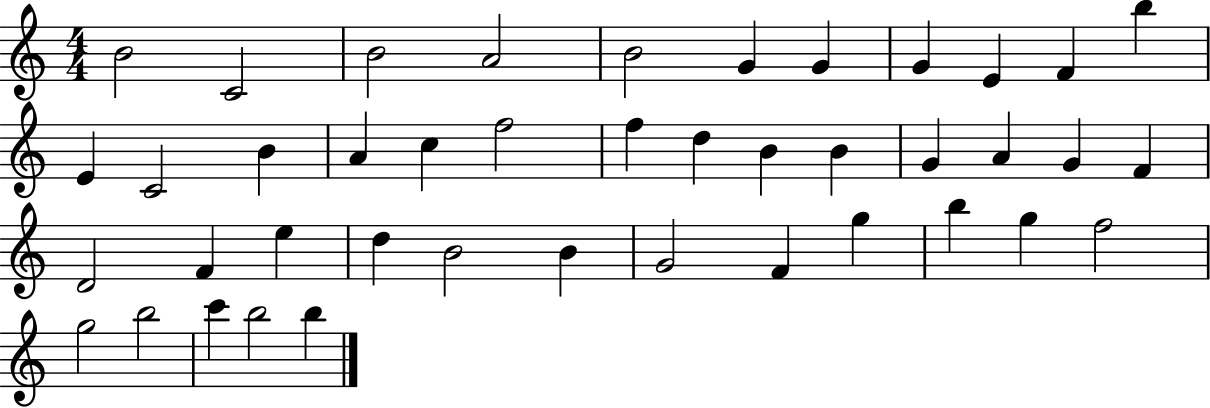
{
  \clef treble
  \numericTimeSignature
  \time 4/4
  \key c \major
  b'2 c'2 | b'2 a'2 | b'2 g'4 g'4 | g'4 e'4 f'4 b''4 | \break e'4 c'2 b'4 | a'4 c''4 f''2 | f''4 d''4 b'4 b'4 | g'4 a'4 g'4 f'4 | \break d'2 f'4 e''4 | d''4 b'2 b'4 | g'2 f'4 g''4 | b''4 g''4 f''2 | \break g''2 b''2 | c'''4 b''2 b''4 | \bar "|."
}